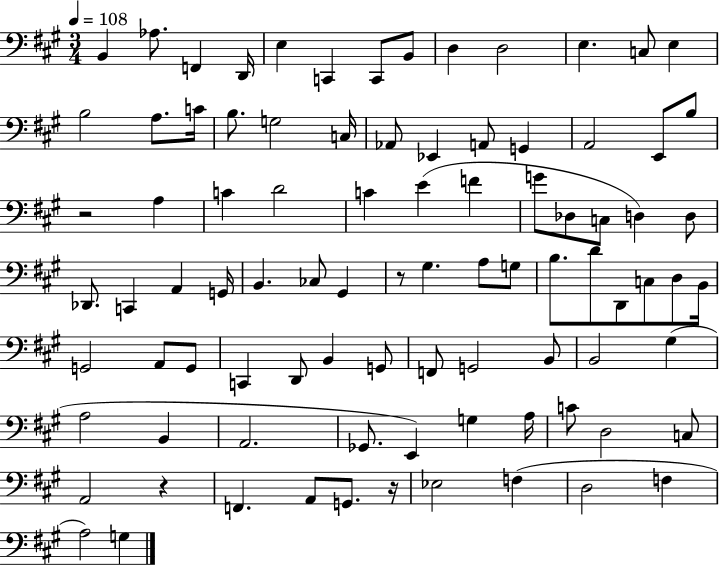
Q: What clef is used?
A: bass